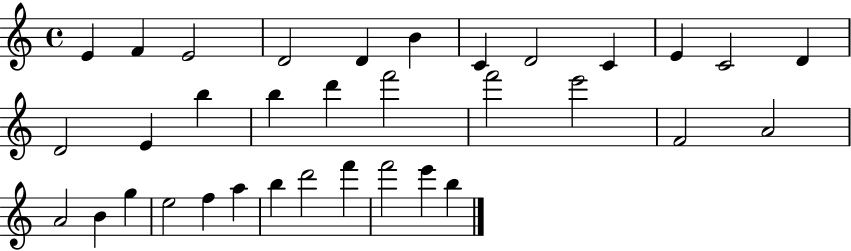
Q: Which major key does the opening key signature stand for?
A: C major